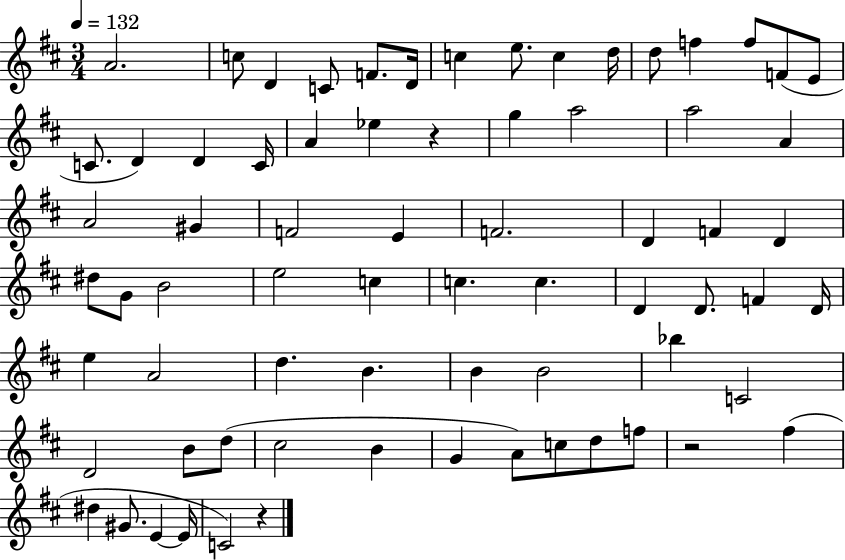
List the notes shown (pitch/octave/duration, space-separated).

A4/h. C5/e D4/q C4/e F4/e. D4/s C5/q E5/e. C5/q D5/s D5/e F5/q F5/e F4/e E4/e C4/e. D4/q D4/q C4/s A4/q Eb5/q R/q G5/q A5/h A5/h A4/q A4/h G#4/q F4/h E4/q F4/h. D4/q F4/q D4/q D#5/e G4/e B4/h E5/h C5/q C5/q. C5/q. D4/q D4/e. F4/q D4/s E5/q A4/h D5/q. B4/q. B4/q B4/h Bb5/q C4/h D4/h B4/e D5/e C#5/h B4/q G4/q A4/e C5/e D5/e F5/e R/h F#5/q D#5/q G#4/e. E4/q E4/s C4/h R/q